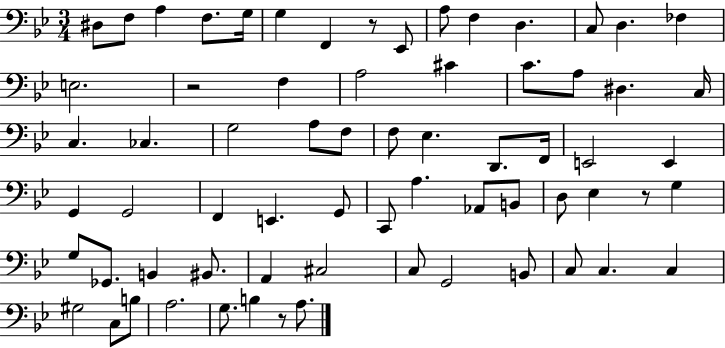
D#3/e F3/e A3/q F3/e. G3/s G3/q F2/q R/e Eb2/e A3/e F3/q D3/q. C3/e D3/q. Fb3/q E3/h. R/h F3/q A3/h C#4/q C4/e. A3/e D#3/q. C3/s C3/q. Cb3/q. G3/h A3/e F3/e F3/e Eb3/q. D2/e. F2/s E2/h E2/q G2/q G2/h F2/q E2/q. G2/e C2/e A3/q. Ab2/e B2/e D3/e Eb3/q R/e G3/q G3/e Gb2/e. B2/q B#2/e. A2/q C#3/h C3/e G2/h B2/e C3/e C3/q. C3/q G#3/h C3/e B3/e A3/h. G3/e. B3/q R/e A3/e.